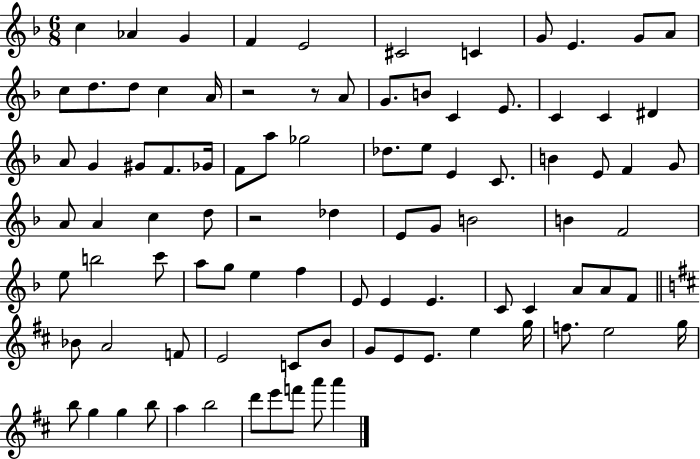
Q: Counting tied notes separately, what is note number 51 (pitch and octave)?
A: E5